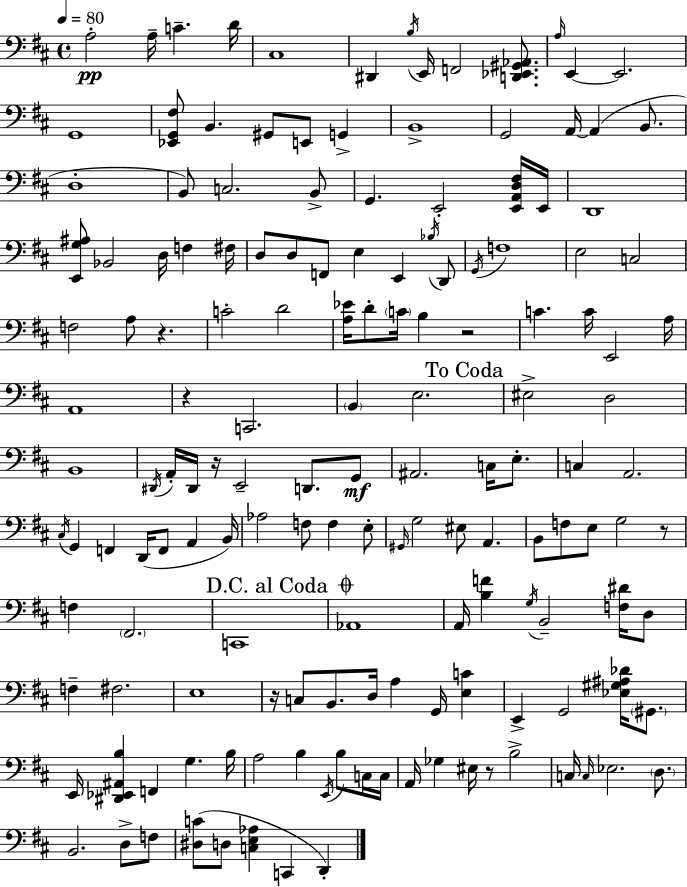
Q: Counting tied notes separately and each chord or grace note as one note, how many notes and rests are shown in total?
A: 155